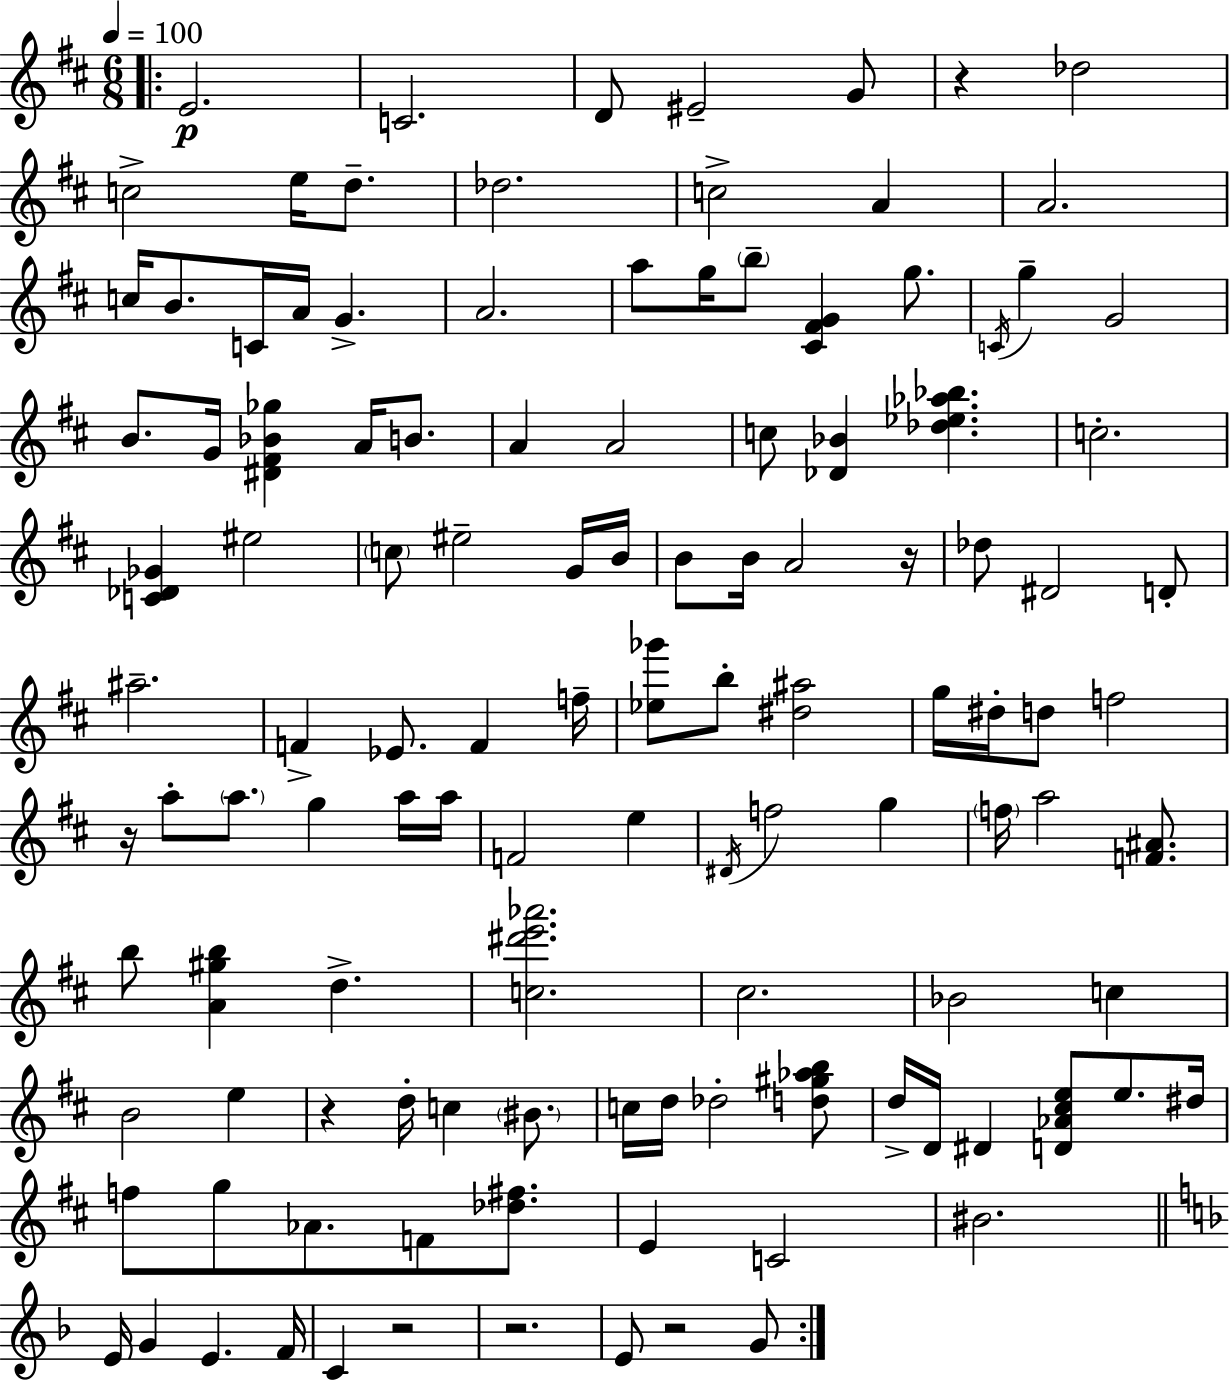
E4/h. C4/h. D4/e E#4/h G4/e R/q Db5/h C5/h E5/s D5/e. Db5/h. C5/h A4/q A4/h. C5/s B4/e. C4/s A4/s G4/q. A4/h. A5/e G5/s B5/e [C#4,F#4,G4]/q G5/e. {C4/s} G5/q G4/h B4/e. G4/s [D#4,F#4,Bb4,Gb5]/q A4/s B4/e. A4/q A4/h C5/e [Db4,Bb4]/q [Db5,Eb5,Ab5,Bb5]/q. C5/h. [C4,Db4,Gb4]/q E#5/h C5/e E#5/h G4/s B4/s B4/e B4/s A4/h R/s Db5/e D#4/h D4/e A#5/h. F4/q Eb4/e. F4/q F5/s [Eb5,Gb6]/e B5/e [D#5,A#5]/h G5/s D#5/s D5/e F5/h R/s A5/e A5/e. G5/q A5/s A5/s F4/h E5/q {D#4/s} F5/h G5/q F5/s A5/h [F4,A#4]/e. B5/e [A4,G#5,B5]/q D5/q. [C5,D#6,E6,Ab6]/h. C#5/h. Bb4/h C5/q B4/h E5/q R/q D5/s C5/q B#4/e. C5/s D5/s Db5/h [D5,G#5,Ab5,B5]/e D5/s D4/s D#4/q [D4,Ab4,C#5,E5]/e E5/e. D#5/s F5/e G5/e Ab4/e. F4/e [Db5,F#5]/e. E4/q C4/h B#4/h. E4/s G4/q E4/q. F4/s C4/q R/h R/h. E4/e R/h G4/e